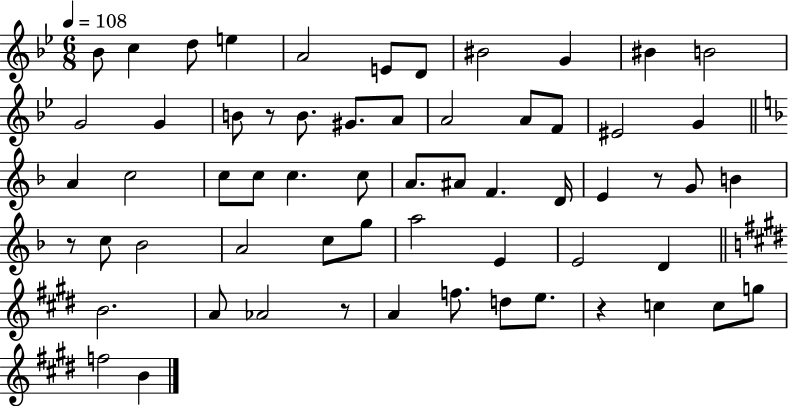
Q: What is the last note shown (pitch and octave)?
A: B4